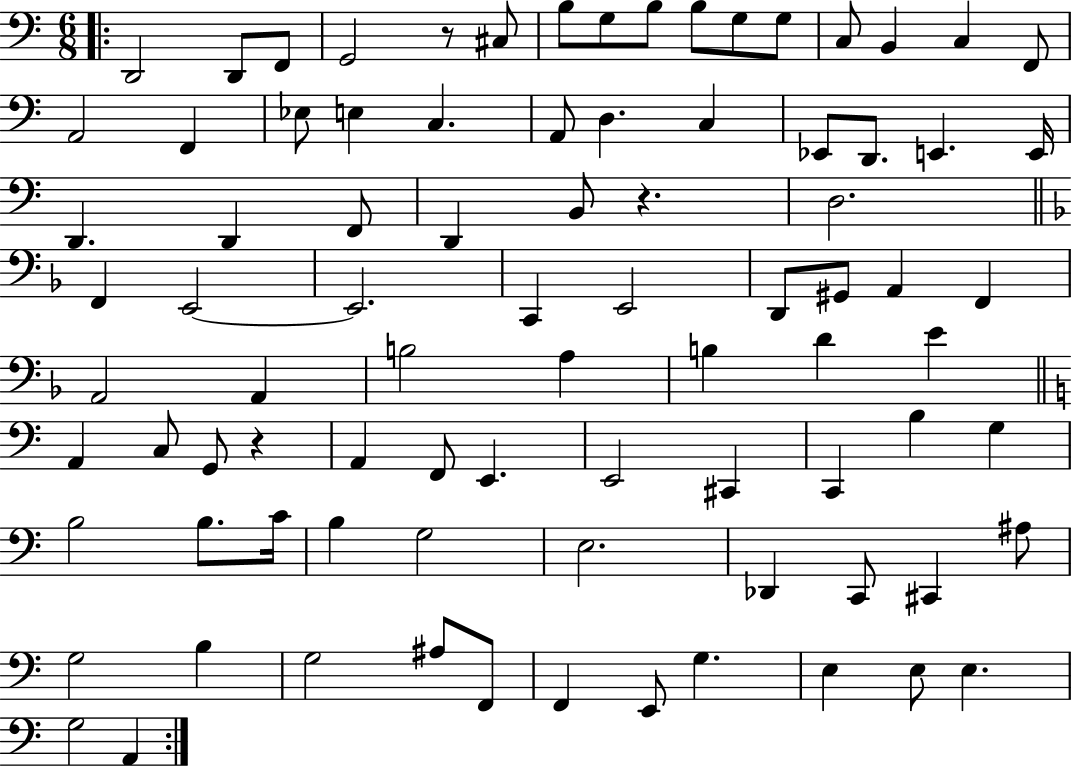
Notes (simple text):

D2/h D2/e F2/e G2/h R/e C#3/e B3/e G3/e B3/e B3/e G3/e G3/e C3/e B2/q C3/q F2/e A2/h F2/q Eb3/e E3/q C3/q. A2/e D3/q. C3/q Eb2/e D2/e. E2/q. E2/s D2/q. D2/q F2/e D2/q B2/e R/q. D3/h. F2/q E2/h E2/h. C2/q E2/h D2/e G#2/e A2/q F2/q A2/h A2/q B3/h A3/q B3/q D4/q E4/q A2/q C3/e G2/e R/q A2/q F2/e E2/q. E2/h C#2/q C2/q B3/q G3/q B3/h B3/e. C4/s B3/q G3/h E3/h. Db2/q C2/e C#2/q A#3/e G3/h B3/q G3/h A#3/e F2/e F2/q E2/e G3/q. E3/q E3/e E3/q. G3/h A2/q